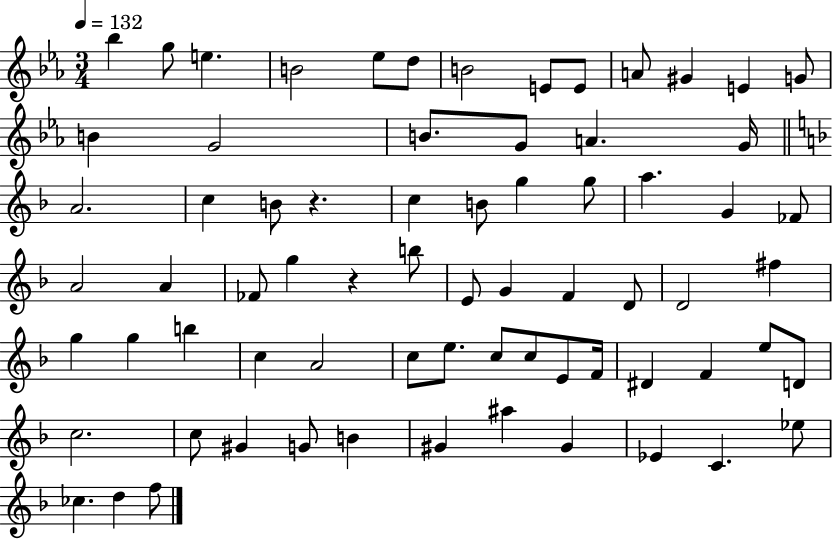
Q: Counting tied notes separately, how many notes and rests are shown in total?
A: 71